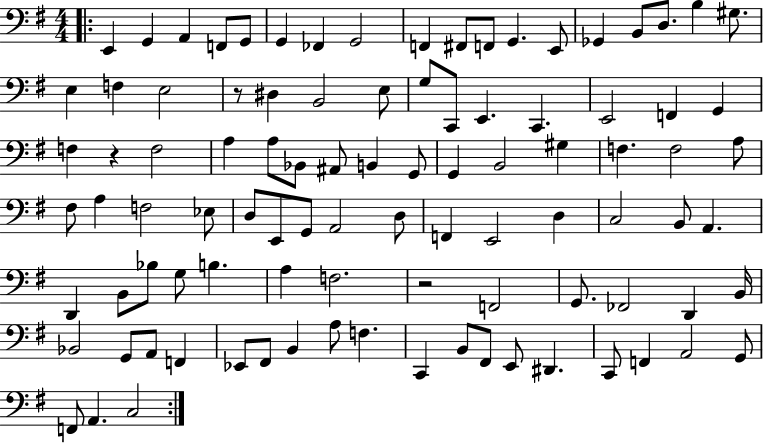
E2/q G2/q A2/q F2/e G2/e G2/q Fb2/q G2/h F2/q F#2/e F2/e G2/q. E2/e Gb2/q B2/e D3/e. B3/q G#3/e. E3/q F3/q E3/h R/e D#3/q B2/h E3/e G3/e C2/e E2/q. C2/q. E2/h F2/q G2/q F3/q R/q F3/h A3/q A3/e Bb2/e A#2/e B2/q G2/e G2/q B2/h G#3/q F3/q. F3/h A3/e F#3/e A3/q F3/h Eb3/e D3/e E2/e G2/e A2/h D3/e F2/q E2/h D3/q C3/h B2/e A2/q. D2/q B2/e Bb3/e G3/e B3/q. A3/q F3/h. R/h F2/h G2/e. Fb2/h D2/q B2/s Bb2/h G2/e A2/e F2/q Eb2/e F#2/e B2/q A3/e F3/q. C2/q B2/e F#2/e E2/e D#2/q. C2/e F2/q A2/h G2/e F2/e A2/q. C3/h